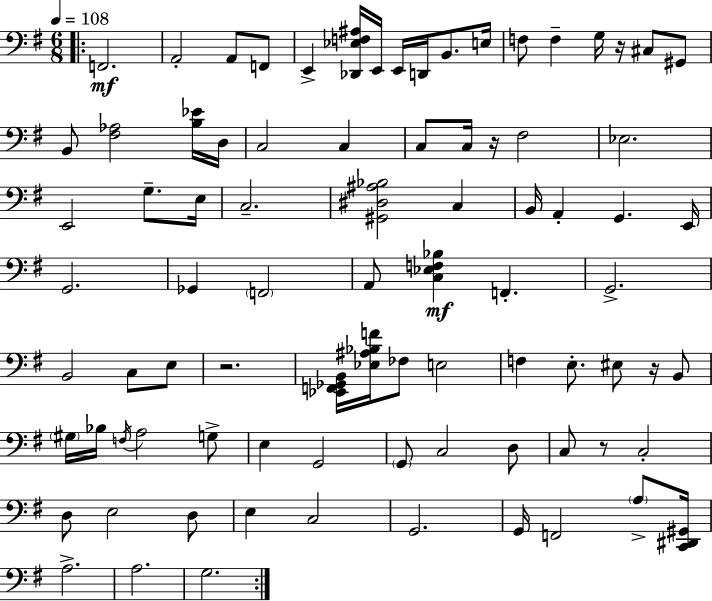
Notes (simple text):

F2/h. A2/h A2/e F2/e E2/q [Db2,Eb3,F3,A#3]/s E2/s E2/s D2/s B2/e. E3/s F3/e F3/q G3/s R/s C#3/e G#2/e B2/e [F#3,Ab3]/h [B3,Eb4]/s D3/s C3/h C3/q C3/e C3/s R/s F#3/h Eb3/h. E2/h G3/e. E3/s C3/h. [G#2,D#3,A#3,Bb3]/h C3/q B2/s A2/q G2/q. E2/s G2/h. Gb2/q F2/h A2/e [C3,Eb3,F3,Bb3]/q F2/q. G2/h. B2/h C3/e E3/e R/h. [Eb2,F2,Gb2,B2]/s [Eb3,A#3,Bb3,F4]/s Fb3/e E3/h F3/q E3/e. E#3/e R/s B2/e G#3/s Bb3/s {F3/s} A3/h G3/e E3/q G2/h G2/e C3/h D3/e C3/e R/e C3/h D3/e E3/h D3/e E3/q C3/h G2/h. G2/s F2/h A3/e [C2,D#2,G#2]/s A3/h. A3/h. G3/h.